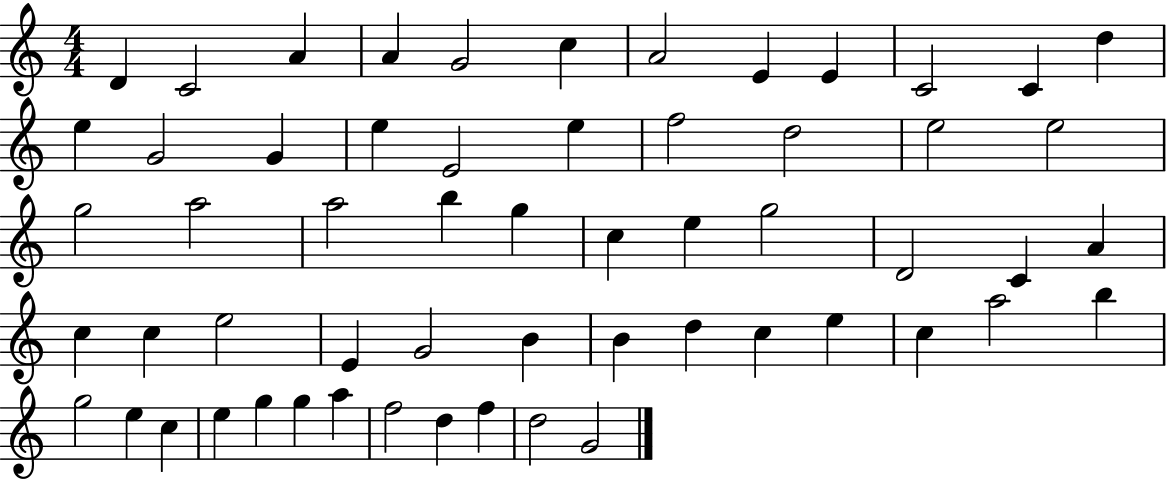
D4/q C4/h A4/q A4/q G4/h C5/q A4/h E4/q E4/q C4/h C4/q D5/q E5/q G4/h G4/q E5/q E4/h E5/q F5/h D5/h E5/h E5/h G5/h A5/h A5/h B5/q G5/q C5/q E5/q G5/h D4/h C4/q A4/q C5/q C5/q E5/h E4/q G4/h B4/q B4/q D5/q C5/q E5/q C5/q A5/h B5/q G5/h E5/q C5/q E5/q G5/q G5/q A5/q F5/h D5/q F5/q D5/h G4/h